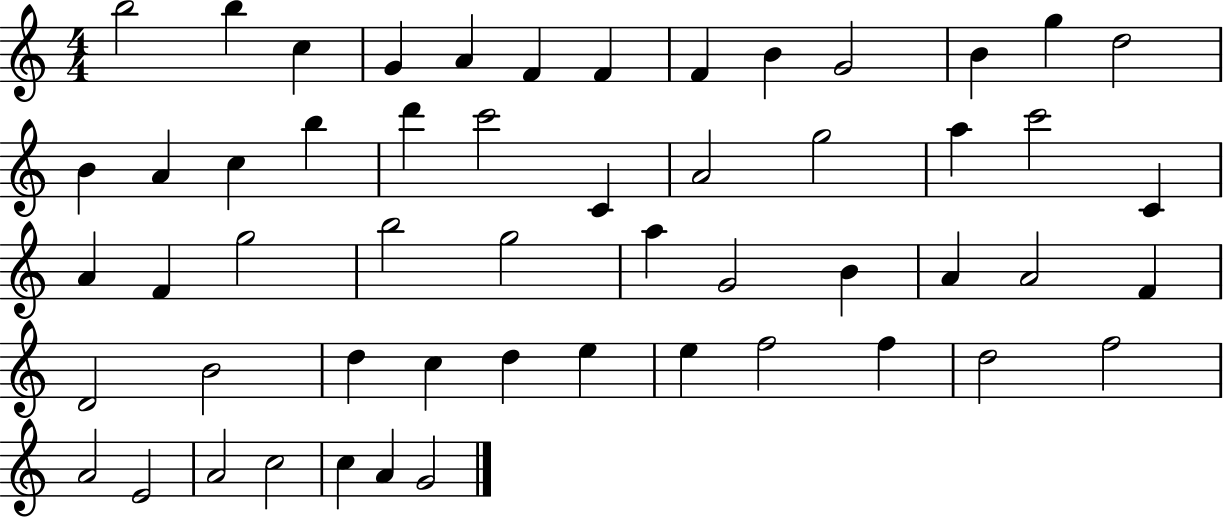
{
  \clef treble
  \numericTimeSignature
  \time 4/4
  \key c \major
  b''2 b''4 c''4 | g'4 a'4 f'4 f'4 | f'4 b'4 g'2 | b'4 g''4 d''2 | \break b'4 a'4 c''4 b''4 | d'''4 c'''2 c'4 | a'2 g''2 | a''4 c'''2 c'4 | \break a'4 f'4 g''2 | b''2 g''2 | a''4 g'2 b'4 | a'4 a'2 f'4 | \break d'2 b'2 | d''4 c''4 d''4 e''4 | e''4 f''2 f''4 | d''2 f''2 | \break a'2 e'2 | a'2 c''2 | c''4 a'4 g'2 | \bar "|."
}